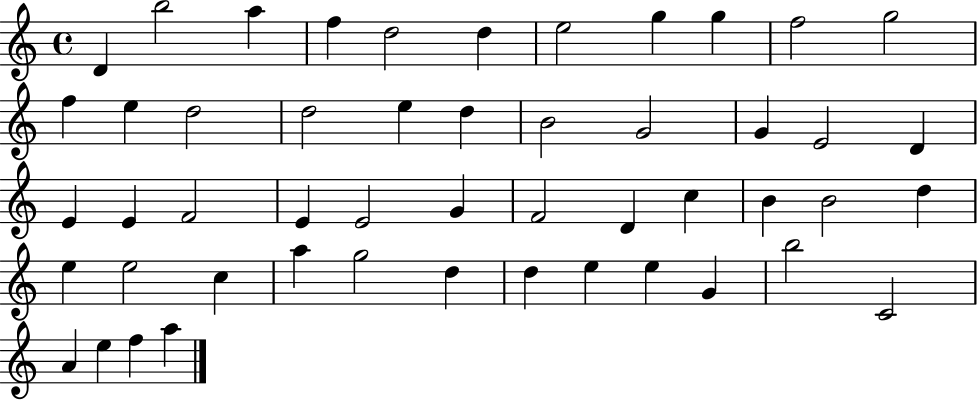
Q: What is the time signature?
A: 4/4